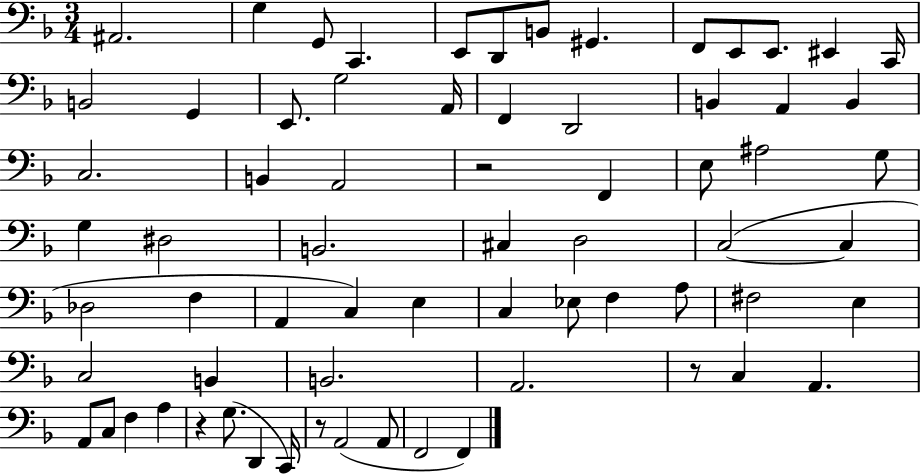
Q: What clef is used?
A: bass